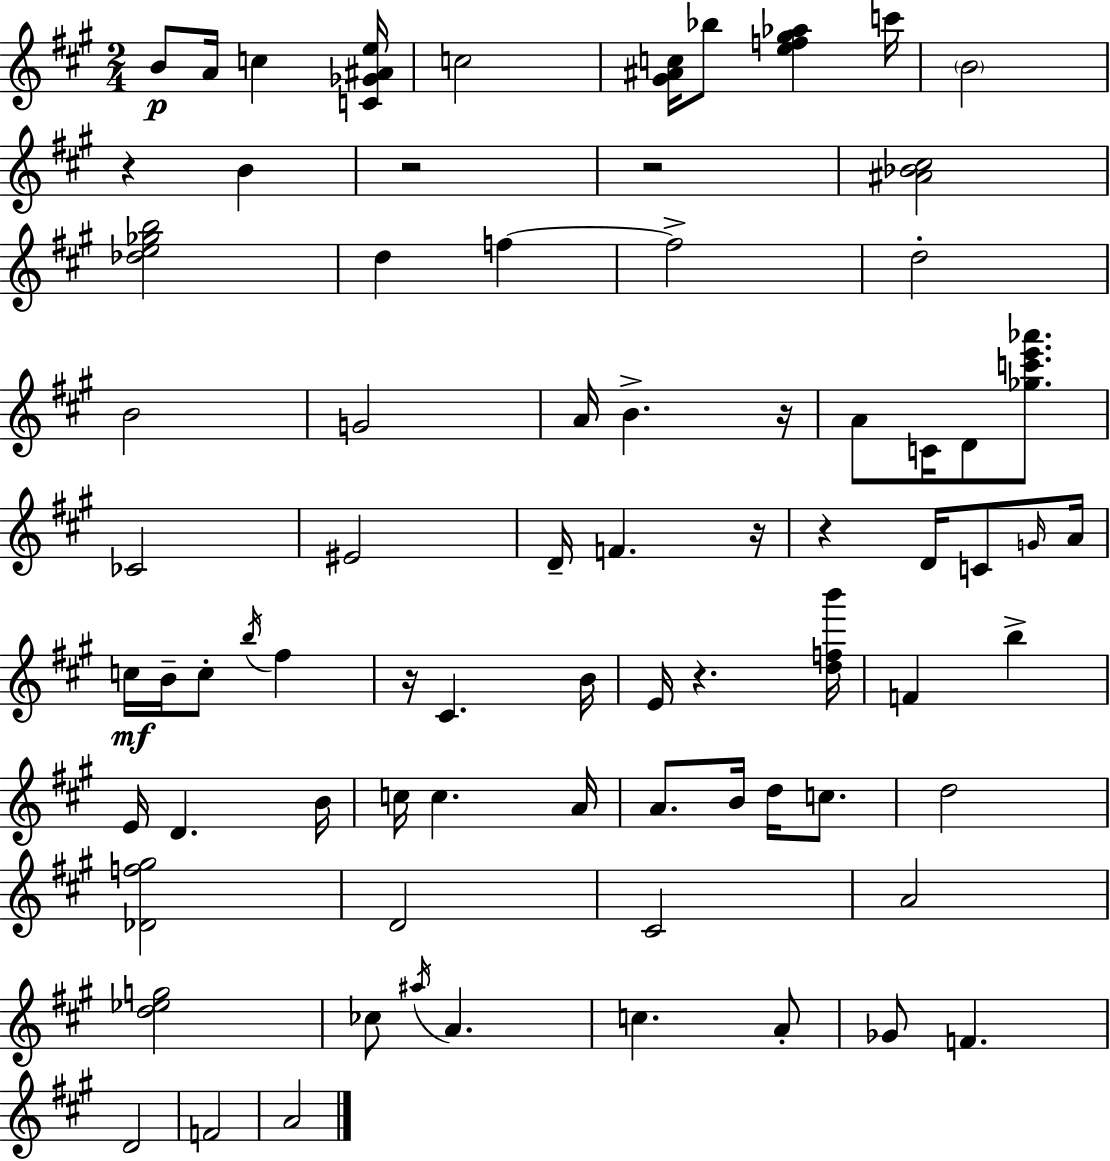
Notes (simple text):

B4/e A4/s C5/q [C4,Gb4,A#4,E5]/s C5/h [G#4,A#4,C5]/s Bb5/e [E5,F5,G#5,Ab5]/q C6/s B4/h R/q B4/q R/h R/h [A#4,Bb4,C#5]/h [Db5,E5,Gb5,B5]/h D5/q F5/q F5/h D5/h B4/h G4/h A4/s B4/q. R/s A4/e C4/s D4/e [Gb5,C6,E6,Ab6]/e. Cb4/h E#4/h D4/s F4/q. R/s R/q D4/s C4/e {G4/s} A4/s C5/s B4/s C5/e {B5/s} F#5/q R/s C#4/q. B4/s E4/s R/q. [D5,F5,B6]/s F4/q B5/q E4/s D4/q. B4/s C5/s C5/q. A4/s A4/e. B4/s D5/s C5/e. D5/h [Db4,F5,G#5]/h D4/h C#4/h A4/h [D5,Eb5,G5]/h Cb5/e {A#5/s} A4/q. C5/q. A4/e Gb4/e F4/q. D4/h F4/h A4/h